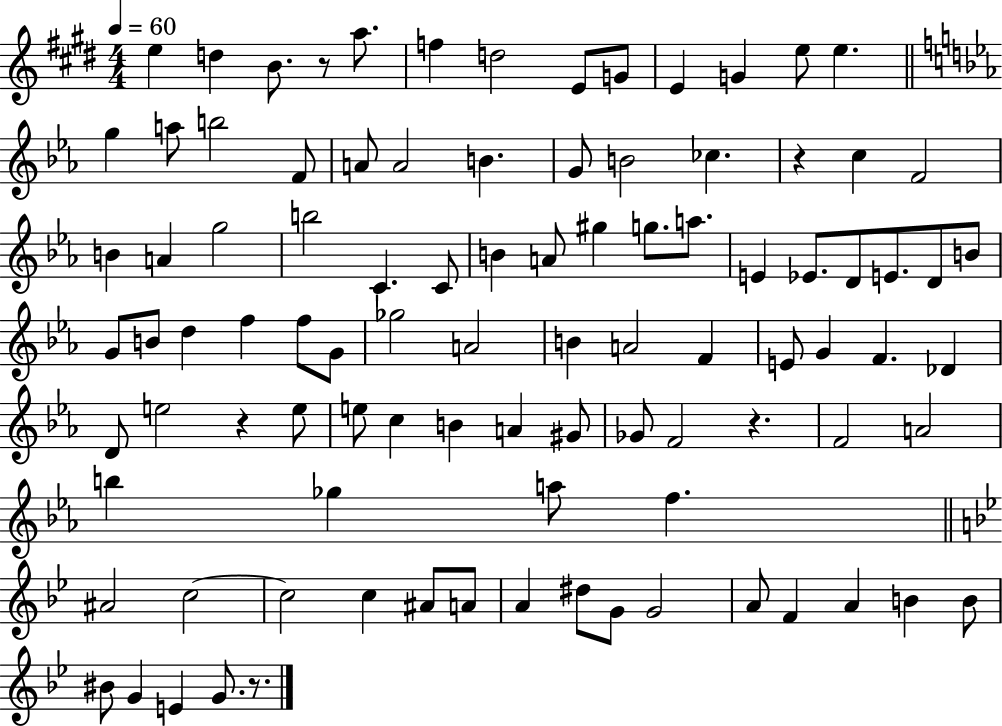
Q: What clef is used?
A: treble